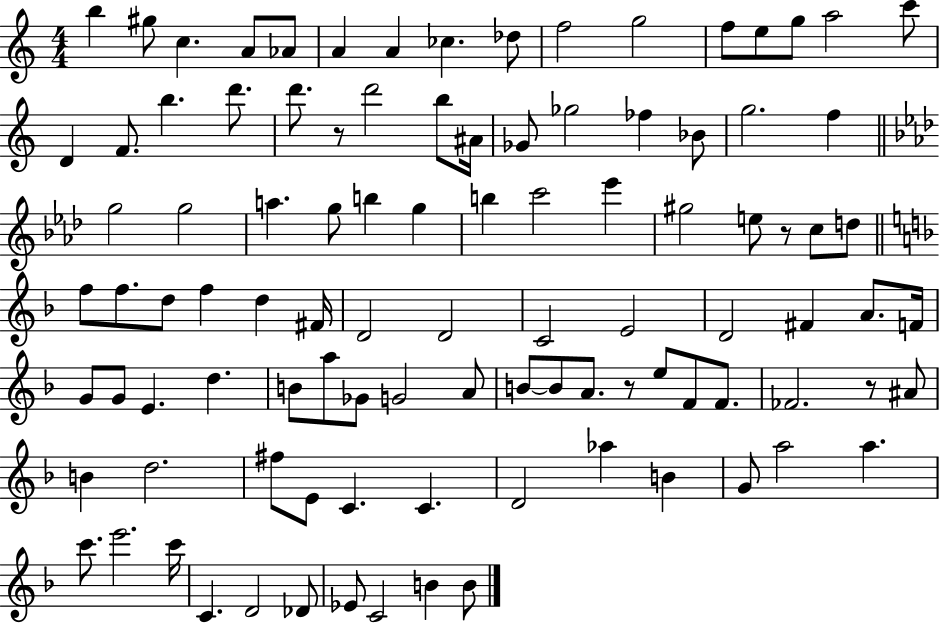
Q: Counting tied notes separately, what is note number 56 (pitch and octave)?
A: A4